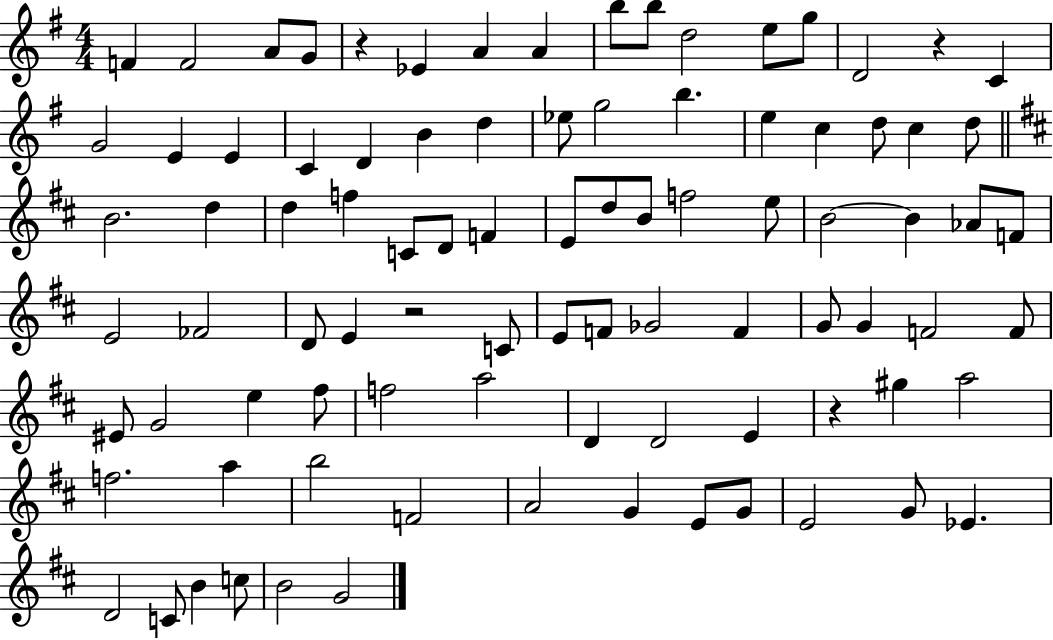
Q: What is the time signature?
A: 4/4